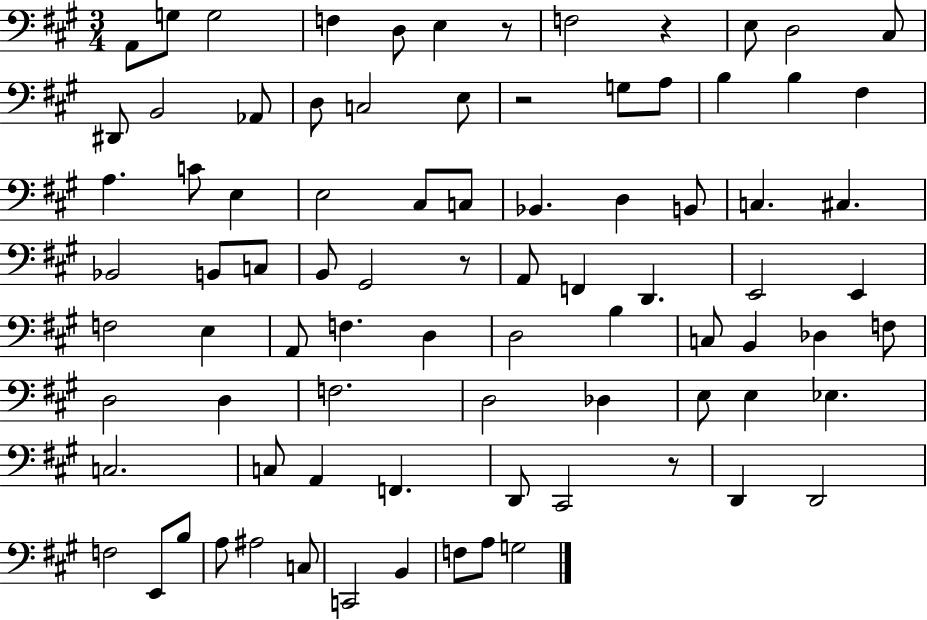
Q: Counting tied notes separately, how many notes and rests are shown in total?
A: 85